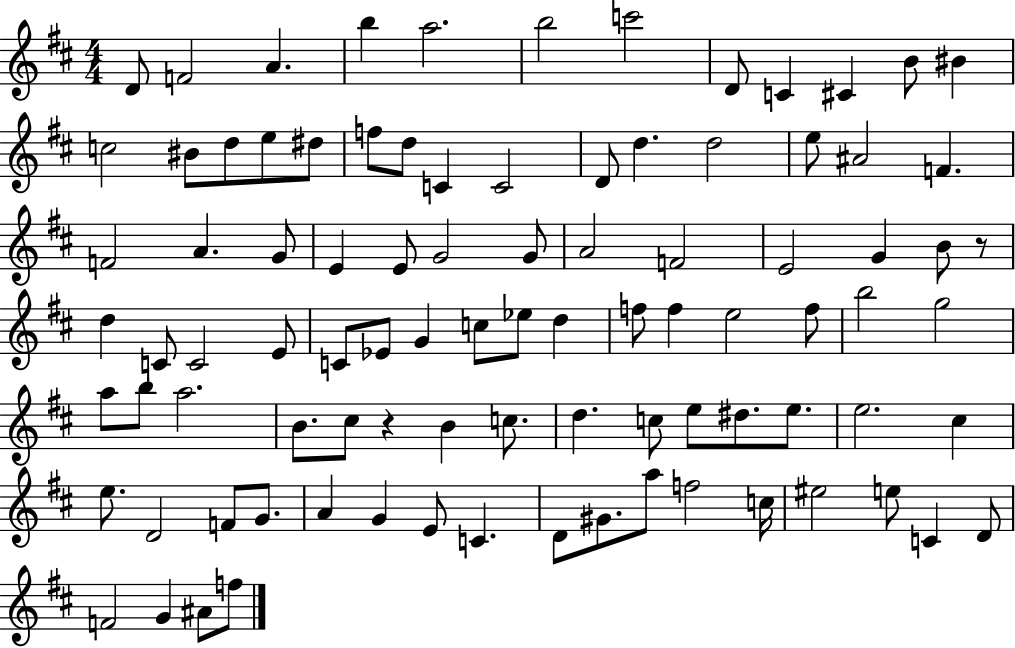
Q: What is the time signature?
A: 4/4